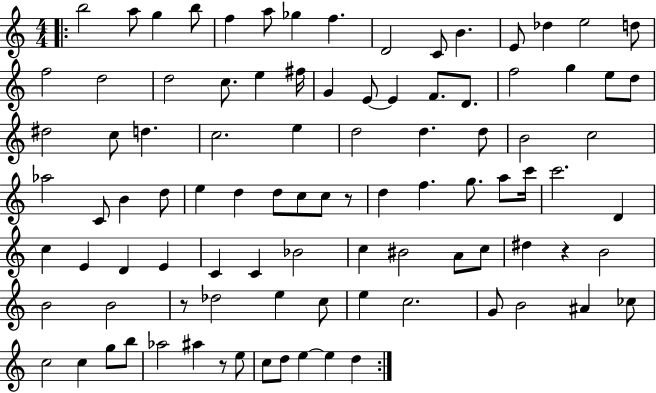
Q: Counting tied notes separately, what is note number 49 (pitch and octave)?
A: C5